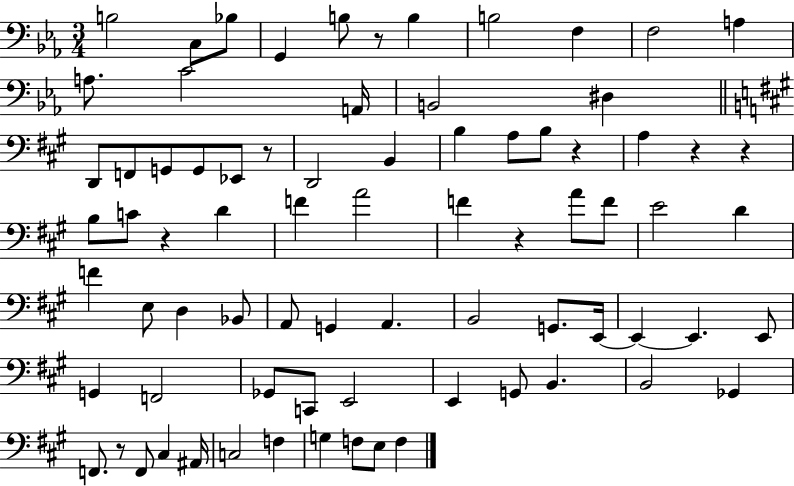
B3/h C3/e Bb3/e G2/q B3/e R/e B3/q B3/h F3/q F3/h A3/q A3/e. C4/h A2/s B2/h D#3/q D2/e F2/e G2/e G2/e Eb2/e R/e D2/h B2/q B3/q A3/e B3/e R/q A3/q R/q R/q B3/e C4/e R/q D4/q F4/q A4/h F4/q R/q A4/e F4/e E4/h D4/q F4/q E3/e D3/q Bb2/e A2/e G2/q A2/q. B2/h G2/e. E2/s E2/q E2/q. E2/e G2/q F2/h Gb2/e C2/e E2/h E2/q G2/e B2/q. B2/h Gb2/q F2/e. R/e F2/e C#3/q A#2/s C3/h F3/q G3/q F3/e E3/e F3/q